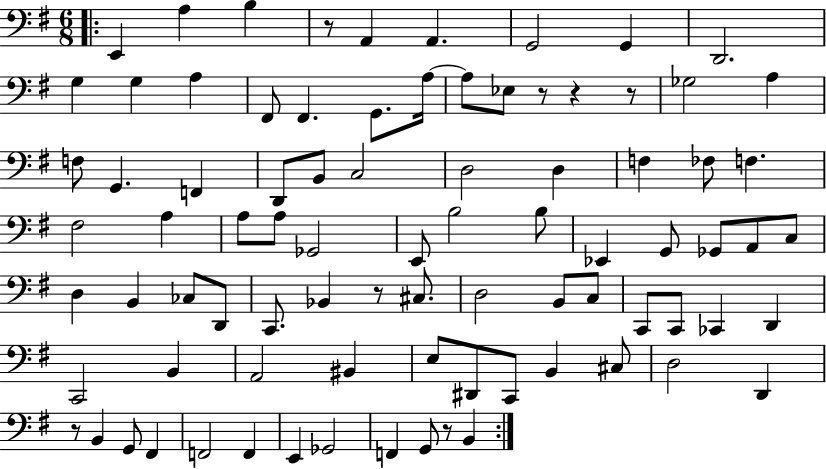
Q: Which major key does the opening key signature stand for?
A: G major